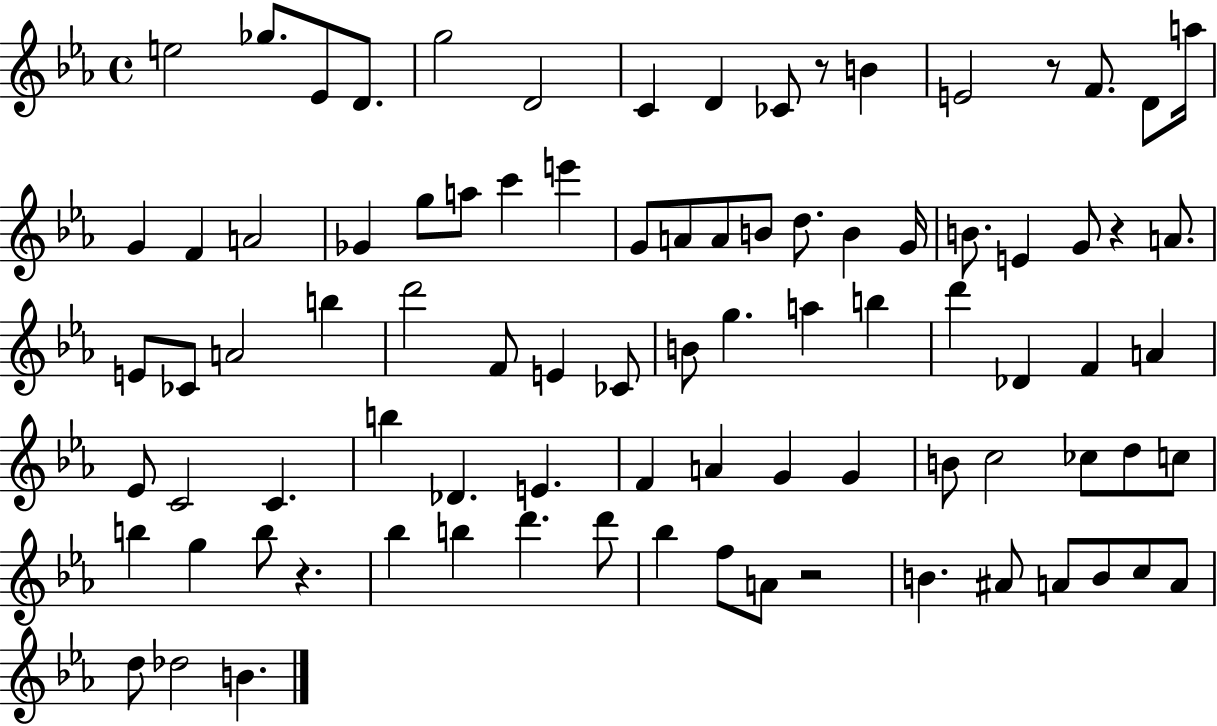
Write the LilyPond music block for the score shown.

{
  \clef treble
  \time 4/4
  \defaultTimeSignature
  \key ees \major
  e''2 ges''8. ees'8 d'8. | g''2 d'2 | c'4 d'4 ces'8 r8 b'4 | e'2 r8 f'8. d'8 a''16 | \break g'4 f'4 a'2 | ges'4 g''8 a''8 c'''4 e'''4 | g'8 a'8 a'8 b'8 d''8. b'4 g'16 | b'8. e'4 g'8 r4 a'8. | \break e'8 ces'8 a'2 b''4 | d'''2 f'8 e'4 ces'8 | b'8 g''4. a''4 b''4 | d'''4 des'4 f'4 a'4 | \break ees'8 c'2 c'4. | b''4 des'4. e'4. | f'4 a'4 g'4 g'4 | b'8 c''2 ces''8 d''8 c''8 | \break b''4 g''4 b''8 r4. | bes''4 b''4 d'''4. d'''8 | bes''4 f''8 a'8 r2 | b'4. ais'8 a'8 b'8 c''8 a'8 | \break d''8 des''2 b'4. | \bar "|."
}